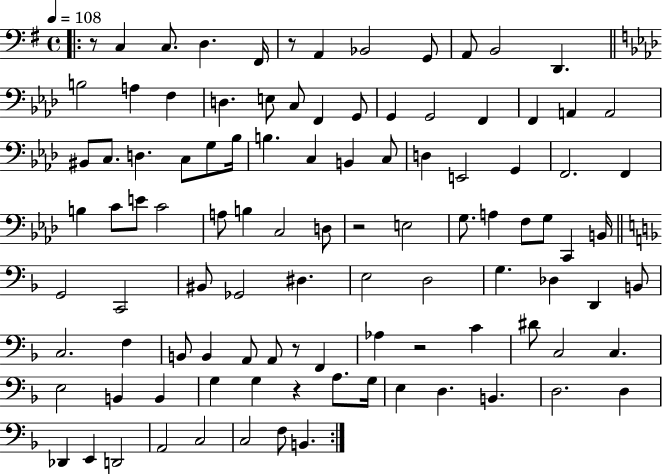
R/e C3/q C3/e. D3/q. F#2/s R/e A2/q Bb2/h G2/e A2/e B2/h D2/q. B3/h A3/q F3/q D3/q. E3/e C3/e F2/q G2/e G2/q G2/h F2/q F2/q A2/q A2/h B#2/e C3/e. D3/q. C3/e G3/e Bb3/s B3/q. C3/q B2/q C3/e D3/q E2/h G2/q F2/h. F2/q B3/q C4/e E4/e C4/h A3/e B3/q C3/h D3/e R/h E3/h G3/e. A3/q F3/e G3/e C2/q B2/s G2/h C2/h B#2/e Gb2/h D#3/q. E3/h D3/h G3/q. Db3/q D2/q B2/e C3/h. F3/q B2/e B2/q A2/e A2/e R/e F2/q Ab3/q R/h C4/q D#4/e C3/h C3/q. E3/h B2/q B2/q G3/q G3/q R/q A3/e. G3/s E3/q D3/q. B2/q. D3/h. D3/q Db2/q E2/q D2/h A2/h C3/h C3/h F3/e B2/q.